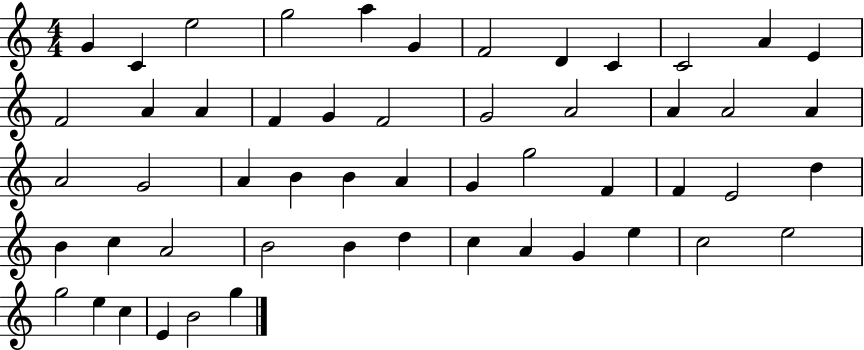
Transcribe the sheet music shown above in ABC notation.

X:1
T:
M:4/4
L:1/8
K:C
G2 C2 e4 | g4 a2 G2 | F4 D2 C2 | C4 A2 E2 |
F4 A2 A2 | F2 G2 F4 | G4 A4 | A2 A4 A2 |
A4 G4 | A2 B2 B2 A2 | G2 g4 F2 | F2 E4 d2 |
B2 c2 A4 | B4 B2 d2 | c2 A2 G2 e2 | c4 e4 |
g4 e2 c2 | E2 B4 g2 |]